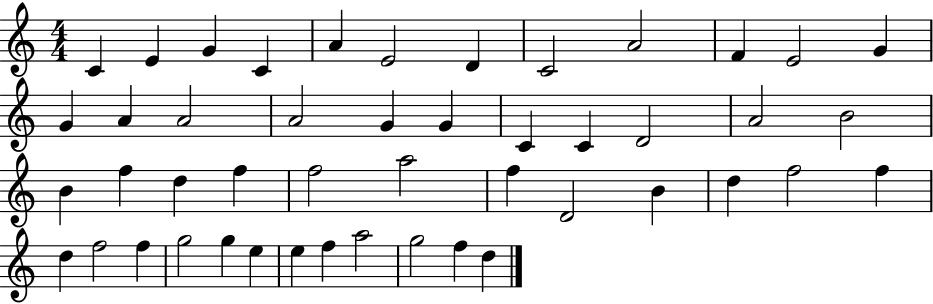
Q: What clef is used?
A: treble